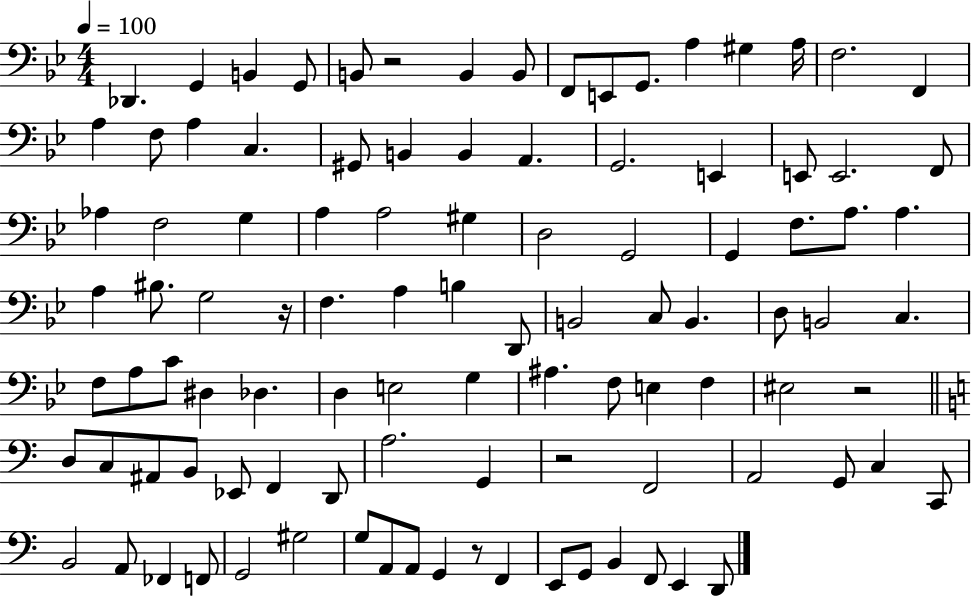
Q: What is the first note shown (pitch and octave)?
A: Db2